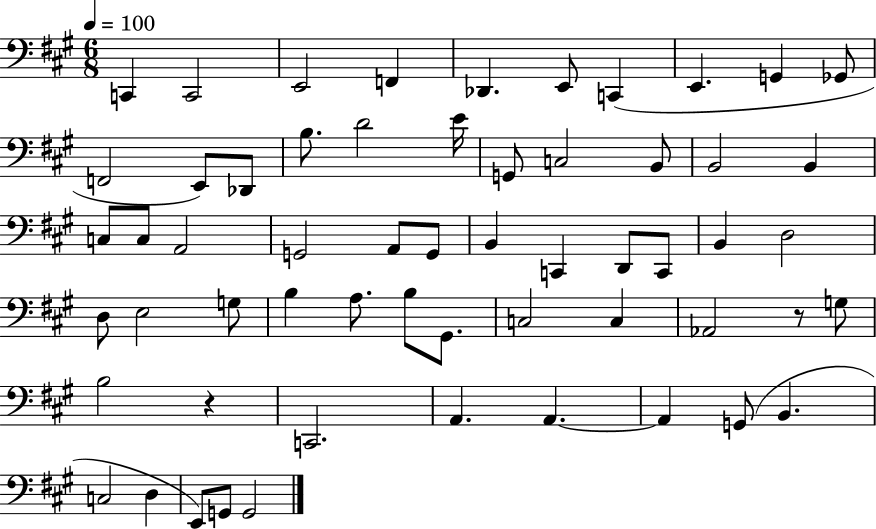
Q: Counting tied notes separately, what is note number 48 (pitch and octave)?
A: A2